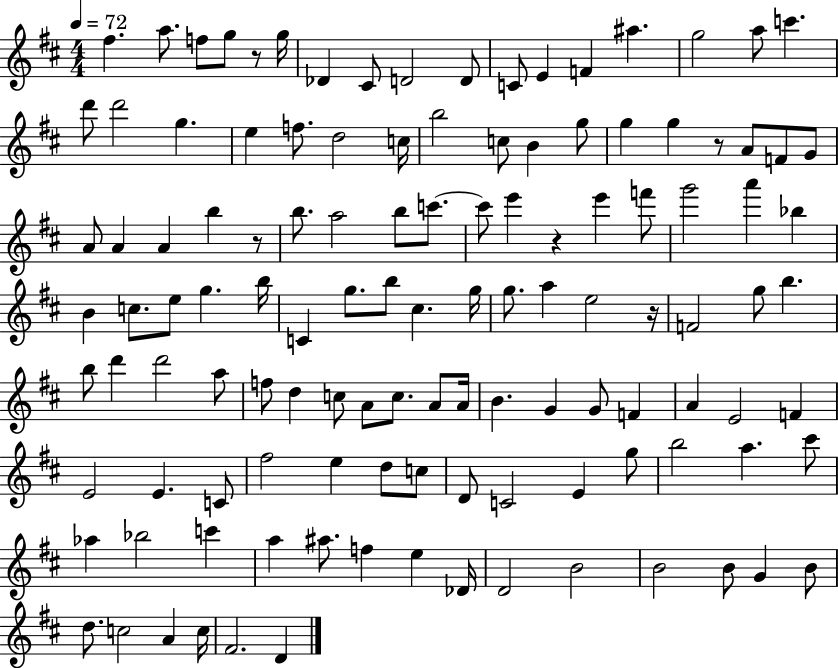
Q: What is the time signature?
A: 4/4